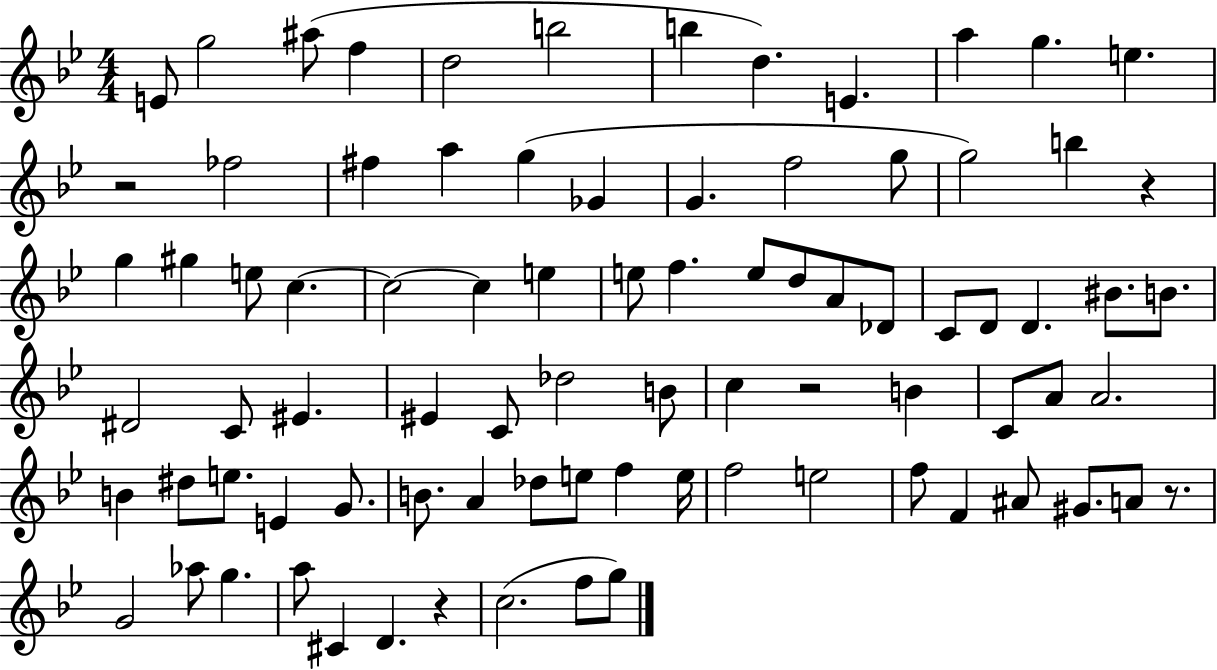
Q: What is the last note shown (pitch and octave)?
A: G5